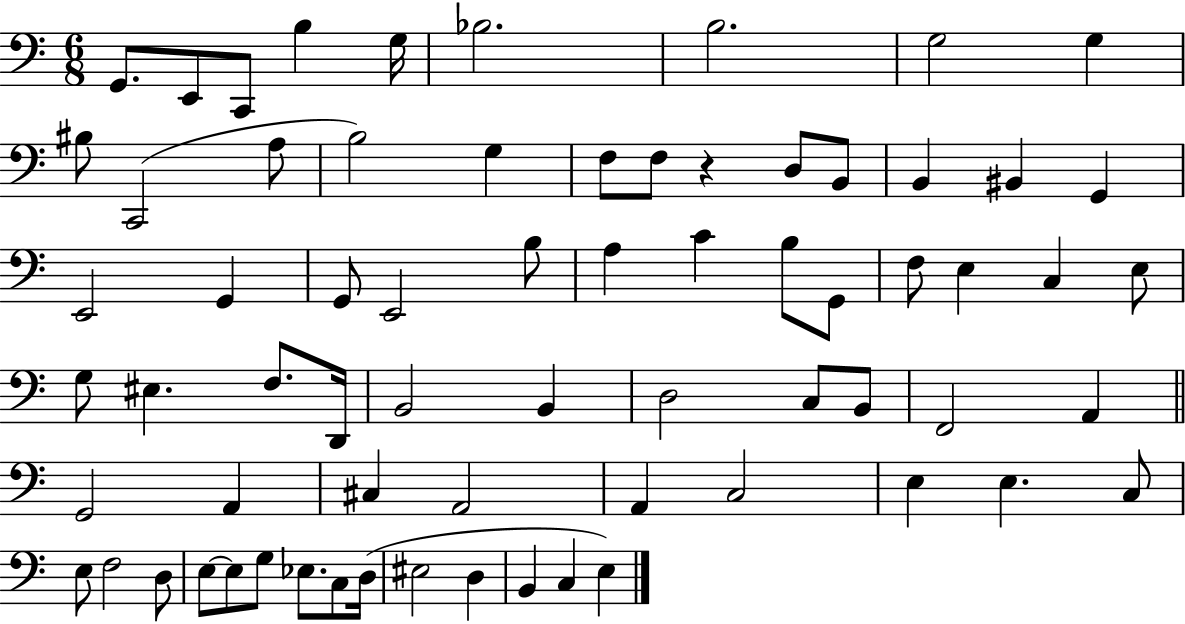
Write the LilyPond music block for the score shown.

{
  \clef bass
  \numericTimeSignature
  \time 6/8
  \key c \major
  g,8. e,8 c,8 b4 g16 | bes2. | b2. | g2 g4 | \break bis8 c,2( a8 | b2) g4 | f8 f8 r4 d8 b,8 | b,4 bis,4 g,4 | \break e,2 g,4 | g,8 e,2 b8 | a4 c'4 b8 g,8 | f8 e4 c4 e8 | \break g8 eis4. f8. d,16 | b,2 b,4 | d2 c8 b,8 | f,2 a,4 | \break \bar "||" \break \key c \major g,2 a,4 | cis4 a,2 | a,4 c2 | e4 e4. c8 | \break e8 f2 d8 | e8~ e8 g8 ees8. c8 d16( | eis2 d4 | b,4 c4 e4) | \break \bar "|."
}